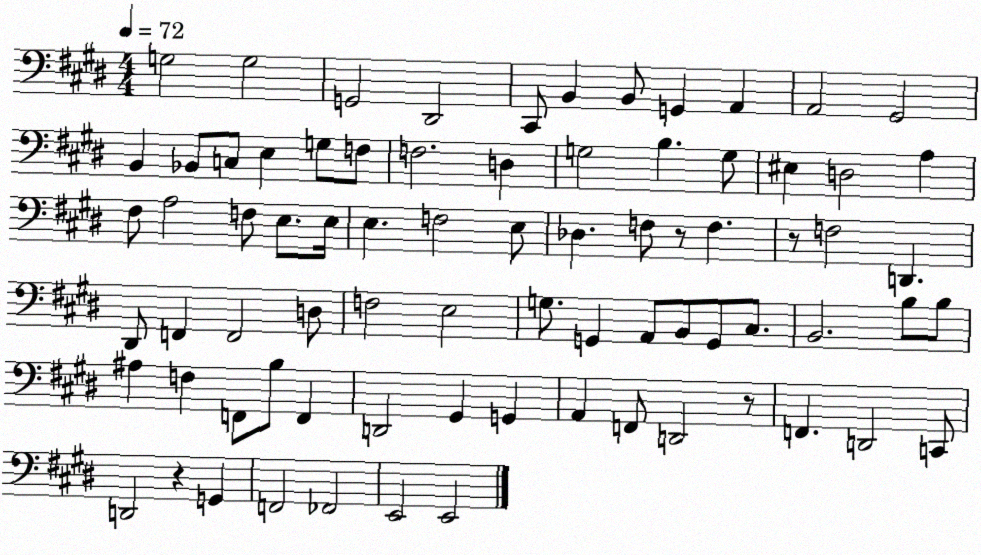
X:1
T:
M:4/4
L:1/8
Q:1/4=72
K:E clef=bass
=G,4 =G,4 | =G,,4 D,,4 | C,, B,,2 B,, =G,,2 A,,2 | A,,4 G,,4 |
B,,2 _B,, =C, E,2 =G, =F, | =F,6 =D,2 | =G,4 B,3 =G, | ^E,2 =D,4 A,2 |
F, A,4 =F, E,3/2 E,/2 | E,3 =F,4 E, | _D,3 =F, z =F,3 | z =F,4 =D,,3 |
D,, =F,,2 =F,,4 =D, | =F,4 E,4 | =G,3/2 =G,,2 A,, B,, =G,, C,3/2 | B,,6 B, B, |
^A,2 =F,2 =F,, B, =F,,2 | =D,,4 G,,2 =G,,2 | A,,2 =F,, =D,,4 z | =F,,3 =D,,4 =C,, |
=D,,4 z2 =G,,2 | =F,,4 _F,,4 | E,,4 E,,4 |]